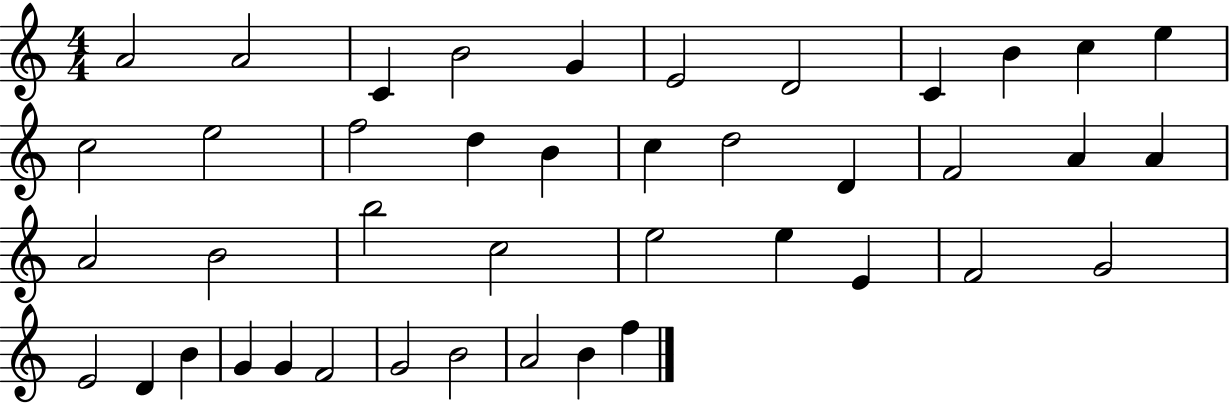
{
  \clef treble
  \numericTimeSignature
  \time 4/4
  \key c \major
  a'2 a'2 | c'4 b'2 g'4 | e'2 d'2 | c'4 b'4 c''4 e''4 | \break c''2 e''2 | f''2 d''4 b'4 | c''4 d''2 d'4 | f'2 a'4 a'4 | \break a'2 b'2 | b''2 c''2 | e''2 e''4 e'4 | f'2 g'2 | \break e'2 d'4 b'4 | g'4 g'4 f'2 | g'2 b'2 | a'2 b'4 f''4 | \break \bar "|."
}